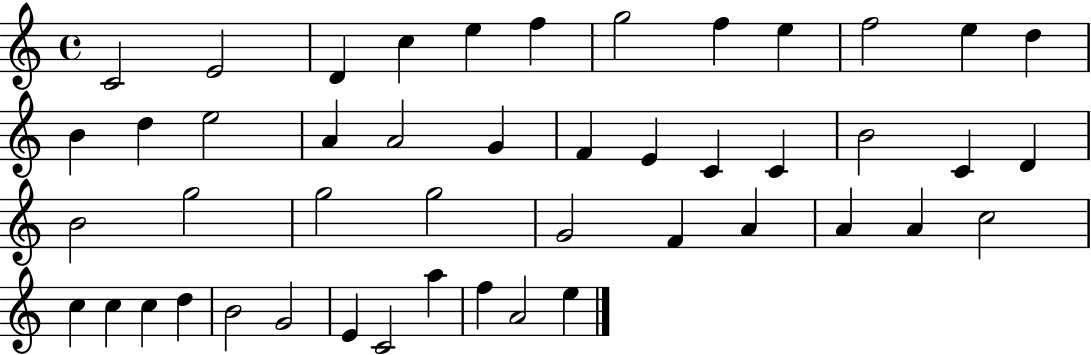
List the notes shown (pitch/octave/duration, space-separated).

C4/h E4/h D4/q C5/q E5/q F5/q G5/h F5/q E5/q F5/h E5/q D5/q B4/q D5/q E5/h A4/q A4/h G4/q F4/q E4/q C4/q C4/q B4/h C4/q D4/q B4/h G5/h G5/h G5/h G4/h F4/q A4/q A4/q A4/q C5/h C5/q C5/q C5/q D5/q B4/h G4/h E4/q C4/h A5/q F5/q A4/h E5/q